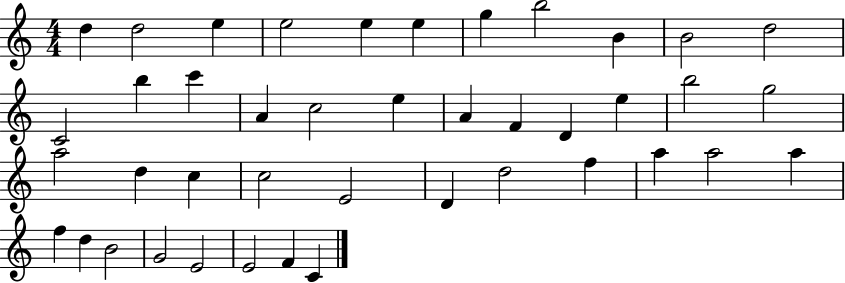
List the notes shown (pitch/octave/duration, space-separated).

D5/q D5/h E5/q E5/h E5/q E5/q G5/q B5/h B4/q B4/h D5/h C4/h B5/q C6/q A4/q C5/h E5/q A4/q F4/q D4/q E5/q B5/h G5/h A5/h D5/q C5/q C5/h E4/h D4/q D5/h F5/q A5/q A5/h A5/q F5/q D5/q B4/h G4/h E4/h E4/h F4/q C4/q